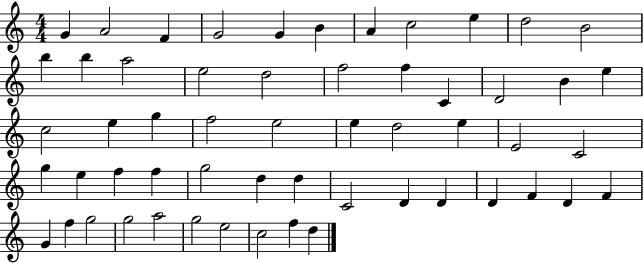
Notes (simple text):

G4/q A4/h F4/q G4/h G4/q B4/q A4/q C5/h E5/q D5/h B4/h B5/q B5/q A5/h E5/h D5/h F5/h F5/q C4/q D4/h B4/q E5/q C5/h E5/q G5/q F5/h E5/h E5/q D5/h E5/q E4/h C4/h G5/q E5/q F5/q F5/q G5/h D5/q D5/q C4/h D4/q D4/q D4/q F4/q D4/q F4/q G4/q F5/q G5/h G5/h A5/h G5/h E5/h C5/h F5/q D5/q